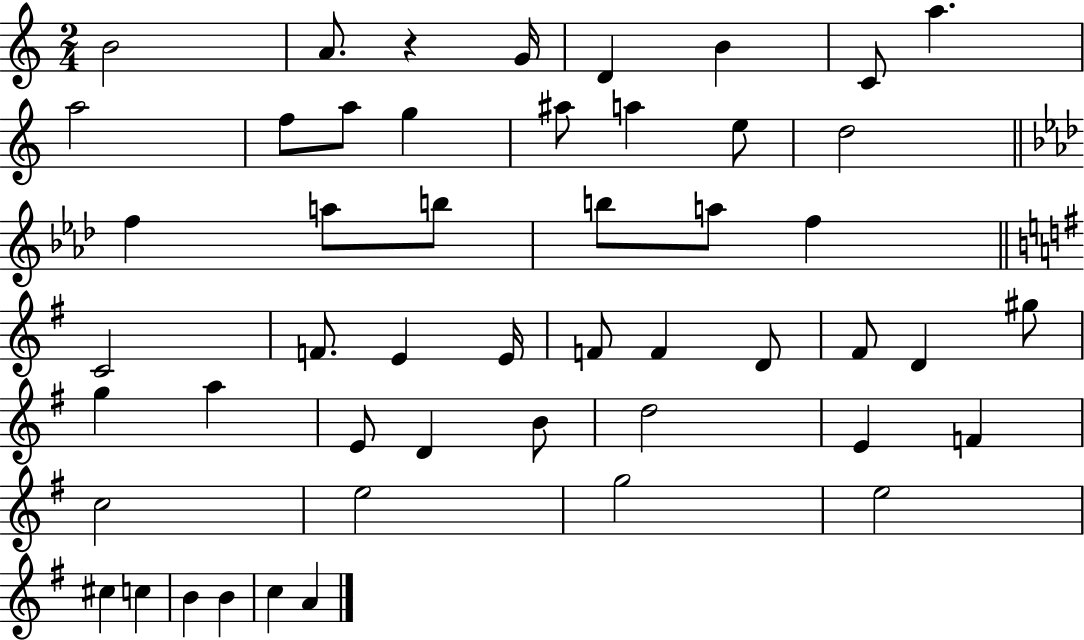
B4/h A4/e. R/q G4/s D4/q B4/q C4/e A5/q. A5/h F5/e A5/e G5/q A#5/e A5/q E5/e D5/h F5/q A5/e B5/e B5/e A5/e F5/q C4/h F4/e. E4/q E4/s F4/e F4/q D4/e F#4/e D4/q G#5/e G5/q A5/q E4/e D4/q B4/e D5/h E4/q F4/q C5/h E5/h G5/h E5/h C#5/q C5/q B4/q B4/q C5/q A4/q